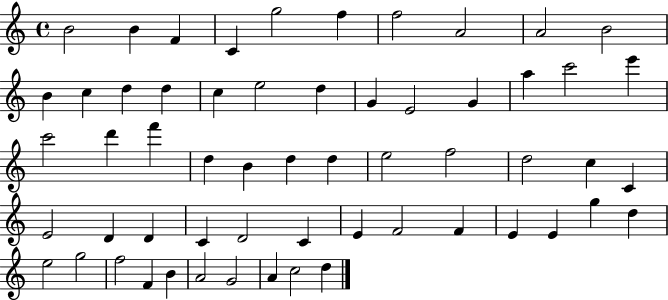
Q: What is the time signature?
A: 4/4